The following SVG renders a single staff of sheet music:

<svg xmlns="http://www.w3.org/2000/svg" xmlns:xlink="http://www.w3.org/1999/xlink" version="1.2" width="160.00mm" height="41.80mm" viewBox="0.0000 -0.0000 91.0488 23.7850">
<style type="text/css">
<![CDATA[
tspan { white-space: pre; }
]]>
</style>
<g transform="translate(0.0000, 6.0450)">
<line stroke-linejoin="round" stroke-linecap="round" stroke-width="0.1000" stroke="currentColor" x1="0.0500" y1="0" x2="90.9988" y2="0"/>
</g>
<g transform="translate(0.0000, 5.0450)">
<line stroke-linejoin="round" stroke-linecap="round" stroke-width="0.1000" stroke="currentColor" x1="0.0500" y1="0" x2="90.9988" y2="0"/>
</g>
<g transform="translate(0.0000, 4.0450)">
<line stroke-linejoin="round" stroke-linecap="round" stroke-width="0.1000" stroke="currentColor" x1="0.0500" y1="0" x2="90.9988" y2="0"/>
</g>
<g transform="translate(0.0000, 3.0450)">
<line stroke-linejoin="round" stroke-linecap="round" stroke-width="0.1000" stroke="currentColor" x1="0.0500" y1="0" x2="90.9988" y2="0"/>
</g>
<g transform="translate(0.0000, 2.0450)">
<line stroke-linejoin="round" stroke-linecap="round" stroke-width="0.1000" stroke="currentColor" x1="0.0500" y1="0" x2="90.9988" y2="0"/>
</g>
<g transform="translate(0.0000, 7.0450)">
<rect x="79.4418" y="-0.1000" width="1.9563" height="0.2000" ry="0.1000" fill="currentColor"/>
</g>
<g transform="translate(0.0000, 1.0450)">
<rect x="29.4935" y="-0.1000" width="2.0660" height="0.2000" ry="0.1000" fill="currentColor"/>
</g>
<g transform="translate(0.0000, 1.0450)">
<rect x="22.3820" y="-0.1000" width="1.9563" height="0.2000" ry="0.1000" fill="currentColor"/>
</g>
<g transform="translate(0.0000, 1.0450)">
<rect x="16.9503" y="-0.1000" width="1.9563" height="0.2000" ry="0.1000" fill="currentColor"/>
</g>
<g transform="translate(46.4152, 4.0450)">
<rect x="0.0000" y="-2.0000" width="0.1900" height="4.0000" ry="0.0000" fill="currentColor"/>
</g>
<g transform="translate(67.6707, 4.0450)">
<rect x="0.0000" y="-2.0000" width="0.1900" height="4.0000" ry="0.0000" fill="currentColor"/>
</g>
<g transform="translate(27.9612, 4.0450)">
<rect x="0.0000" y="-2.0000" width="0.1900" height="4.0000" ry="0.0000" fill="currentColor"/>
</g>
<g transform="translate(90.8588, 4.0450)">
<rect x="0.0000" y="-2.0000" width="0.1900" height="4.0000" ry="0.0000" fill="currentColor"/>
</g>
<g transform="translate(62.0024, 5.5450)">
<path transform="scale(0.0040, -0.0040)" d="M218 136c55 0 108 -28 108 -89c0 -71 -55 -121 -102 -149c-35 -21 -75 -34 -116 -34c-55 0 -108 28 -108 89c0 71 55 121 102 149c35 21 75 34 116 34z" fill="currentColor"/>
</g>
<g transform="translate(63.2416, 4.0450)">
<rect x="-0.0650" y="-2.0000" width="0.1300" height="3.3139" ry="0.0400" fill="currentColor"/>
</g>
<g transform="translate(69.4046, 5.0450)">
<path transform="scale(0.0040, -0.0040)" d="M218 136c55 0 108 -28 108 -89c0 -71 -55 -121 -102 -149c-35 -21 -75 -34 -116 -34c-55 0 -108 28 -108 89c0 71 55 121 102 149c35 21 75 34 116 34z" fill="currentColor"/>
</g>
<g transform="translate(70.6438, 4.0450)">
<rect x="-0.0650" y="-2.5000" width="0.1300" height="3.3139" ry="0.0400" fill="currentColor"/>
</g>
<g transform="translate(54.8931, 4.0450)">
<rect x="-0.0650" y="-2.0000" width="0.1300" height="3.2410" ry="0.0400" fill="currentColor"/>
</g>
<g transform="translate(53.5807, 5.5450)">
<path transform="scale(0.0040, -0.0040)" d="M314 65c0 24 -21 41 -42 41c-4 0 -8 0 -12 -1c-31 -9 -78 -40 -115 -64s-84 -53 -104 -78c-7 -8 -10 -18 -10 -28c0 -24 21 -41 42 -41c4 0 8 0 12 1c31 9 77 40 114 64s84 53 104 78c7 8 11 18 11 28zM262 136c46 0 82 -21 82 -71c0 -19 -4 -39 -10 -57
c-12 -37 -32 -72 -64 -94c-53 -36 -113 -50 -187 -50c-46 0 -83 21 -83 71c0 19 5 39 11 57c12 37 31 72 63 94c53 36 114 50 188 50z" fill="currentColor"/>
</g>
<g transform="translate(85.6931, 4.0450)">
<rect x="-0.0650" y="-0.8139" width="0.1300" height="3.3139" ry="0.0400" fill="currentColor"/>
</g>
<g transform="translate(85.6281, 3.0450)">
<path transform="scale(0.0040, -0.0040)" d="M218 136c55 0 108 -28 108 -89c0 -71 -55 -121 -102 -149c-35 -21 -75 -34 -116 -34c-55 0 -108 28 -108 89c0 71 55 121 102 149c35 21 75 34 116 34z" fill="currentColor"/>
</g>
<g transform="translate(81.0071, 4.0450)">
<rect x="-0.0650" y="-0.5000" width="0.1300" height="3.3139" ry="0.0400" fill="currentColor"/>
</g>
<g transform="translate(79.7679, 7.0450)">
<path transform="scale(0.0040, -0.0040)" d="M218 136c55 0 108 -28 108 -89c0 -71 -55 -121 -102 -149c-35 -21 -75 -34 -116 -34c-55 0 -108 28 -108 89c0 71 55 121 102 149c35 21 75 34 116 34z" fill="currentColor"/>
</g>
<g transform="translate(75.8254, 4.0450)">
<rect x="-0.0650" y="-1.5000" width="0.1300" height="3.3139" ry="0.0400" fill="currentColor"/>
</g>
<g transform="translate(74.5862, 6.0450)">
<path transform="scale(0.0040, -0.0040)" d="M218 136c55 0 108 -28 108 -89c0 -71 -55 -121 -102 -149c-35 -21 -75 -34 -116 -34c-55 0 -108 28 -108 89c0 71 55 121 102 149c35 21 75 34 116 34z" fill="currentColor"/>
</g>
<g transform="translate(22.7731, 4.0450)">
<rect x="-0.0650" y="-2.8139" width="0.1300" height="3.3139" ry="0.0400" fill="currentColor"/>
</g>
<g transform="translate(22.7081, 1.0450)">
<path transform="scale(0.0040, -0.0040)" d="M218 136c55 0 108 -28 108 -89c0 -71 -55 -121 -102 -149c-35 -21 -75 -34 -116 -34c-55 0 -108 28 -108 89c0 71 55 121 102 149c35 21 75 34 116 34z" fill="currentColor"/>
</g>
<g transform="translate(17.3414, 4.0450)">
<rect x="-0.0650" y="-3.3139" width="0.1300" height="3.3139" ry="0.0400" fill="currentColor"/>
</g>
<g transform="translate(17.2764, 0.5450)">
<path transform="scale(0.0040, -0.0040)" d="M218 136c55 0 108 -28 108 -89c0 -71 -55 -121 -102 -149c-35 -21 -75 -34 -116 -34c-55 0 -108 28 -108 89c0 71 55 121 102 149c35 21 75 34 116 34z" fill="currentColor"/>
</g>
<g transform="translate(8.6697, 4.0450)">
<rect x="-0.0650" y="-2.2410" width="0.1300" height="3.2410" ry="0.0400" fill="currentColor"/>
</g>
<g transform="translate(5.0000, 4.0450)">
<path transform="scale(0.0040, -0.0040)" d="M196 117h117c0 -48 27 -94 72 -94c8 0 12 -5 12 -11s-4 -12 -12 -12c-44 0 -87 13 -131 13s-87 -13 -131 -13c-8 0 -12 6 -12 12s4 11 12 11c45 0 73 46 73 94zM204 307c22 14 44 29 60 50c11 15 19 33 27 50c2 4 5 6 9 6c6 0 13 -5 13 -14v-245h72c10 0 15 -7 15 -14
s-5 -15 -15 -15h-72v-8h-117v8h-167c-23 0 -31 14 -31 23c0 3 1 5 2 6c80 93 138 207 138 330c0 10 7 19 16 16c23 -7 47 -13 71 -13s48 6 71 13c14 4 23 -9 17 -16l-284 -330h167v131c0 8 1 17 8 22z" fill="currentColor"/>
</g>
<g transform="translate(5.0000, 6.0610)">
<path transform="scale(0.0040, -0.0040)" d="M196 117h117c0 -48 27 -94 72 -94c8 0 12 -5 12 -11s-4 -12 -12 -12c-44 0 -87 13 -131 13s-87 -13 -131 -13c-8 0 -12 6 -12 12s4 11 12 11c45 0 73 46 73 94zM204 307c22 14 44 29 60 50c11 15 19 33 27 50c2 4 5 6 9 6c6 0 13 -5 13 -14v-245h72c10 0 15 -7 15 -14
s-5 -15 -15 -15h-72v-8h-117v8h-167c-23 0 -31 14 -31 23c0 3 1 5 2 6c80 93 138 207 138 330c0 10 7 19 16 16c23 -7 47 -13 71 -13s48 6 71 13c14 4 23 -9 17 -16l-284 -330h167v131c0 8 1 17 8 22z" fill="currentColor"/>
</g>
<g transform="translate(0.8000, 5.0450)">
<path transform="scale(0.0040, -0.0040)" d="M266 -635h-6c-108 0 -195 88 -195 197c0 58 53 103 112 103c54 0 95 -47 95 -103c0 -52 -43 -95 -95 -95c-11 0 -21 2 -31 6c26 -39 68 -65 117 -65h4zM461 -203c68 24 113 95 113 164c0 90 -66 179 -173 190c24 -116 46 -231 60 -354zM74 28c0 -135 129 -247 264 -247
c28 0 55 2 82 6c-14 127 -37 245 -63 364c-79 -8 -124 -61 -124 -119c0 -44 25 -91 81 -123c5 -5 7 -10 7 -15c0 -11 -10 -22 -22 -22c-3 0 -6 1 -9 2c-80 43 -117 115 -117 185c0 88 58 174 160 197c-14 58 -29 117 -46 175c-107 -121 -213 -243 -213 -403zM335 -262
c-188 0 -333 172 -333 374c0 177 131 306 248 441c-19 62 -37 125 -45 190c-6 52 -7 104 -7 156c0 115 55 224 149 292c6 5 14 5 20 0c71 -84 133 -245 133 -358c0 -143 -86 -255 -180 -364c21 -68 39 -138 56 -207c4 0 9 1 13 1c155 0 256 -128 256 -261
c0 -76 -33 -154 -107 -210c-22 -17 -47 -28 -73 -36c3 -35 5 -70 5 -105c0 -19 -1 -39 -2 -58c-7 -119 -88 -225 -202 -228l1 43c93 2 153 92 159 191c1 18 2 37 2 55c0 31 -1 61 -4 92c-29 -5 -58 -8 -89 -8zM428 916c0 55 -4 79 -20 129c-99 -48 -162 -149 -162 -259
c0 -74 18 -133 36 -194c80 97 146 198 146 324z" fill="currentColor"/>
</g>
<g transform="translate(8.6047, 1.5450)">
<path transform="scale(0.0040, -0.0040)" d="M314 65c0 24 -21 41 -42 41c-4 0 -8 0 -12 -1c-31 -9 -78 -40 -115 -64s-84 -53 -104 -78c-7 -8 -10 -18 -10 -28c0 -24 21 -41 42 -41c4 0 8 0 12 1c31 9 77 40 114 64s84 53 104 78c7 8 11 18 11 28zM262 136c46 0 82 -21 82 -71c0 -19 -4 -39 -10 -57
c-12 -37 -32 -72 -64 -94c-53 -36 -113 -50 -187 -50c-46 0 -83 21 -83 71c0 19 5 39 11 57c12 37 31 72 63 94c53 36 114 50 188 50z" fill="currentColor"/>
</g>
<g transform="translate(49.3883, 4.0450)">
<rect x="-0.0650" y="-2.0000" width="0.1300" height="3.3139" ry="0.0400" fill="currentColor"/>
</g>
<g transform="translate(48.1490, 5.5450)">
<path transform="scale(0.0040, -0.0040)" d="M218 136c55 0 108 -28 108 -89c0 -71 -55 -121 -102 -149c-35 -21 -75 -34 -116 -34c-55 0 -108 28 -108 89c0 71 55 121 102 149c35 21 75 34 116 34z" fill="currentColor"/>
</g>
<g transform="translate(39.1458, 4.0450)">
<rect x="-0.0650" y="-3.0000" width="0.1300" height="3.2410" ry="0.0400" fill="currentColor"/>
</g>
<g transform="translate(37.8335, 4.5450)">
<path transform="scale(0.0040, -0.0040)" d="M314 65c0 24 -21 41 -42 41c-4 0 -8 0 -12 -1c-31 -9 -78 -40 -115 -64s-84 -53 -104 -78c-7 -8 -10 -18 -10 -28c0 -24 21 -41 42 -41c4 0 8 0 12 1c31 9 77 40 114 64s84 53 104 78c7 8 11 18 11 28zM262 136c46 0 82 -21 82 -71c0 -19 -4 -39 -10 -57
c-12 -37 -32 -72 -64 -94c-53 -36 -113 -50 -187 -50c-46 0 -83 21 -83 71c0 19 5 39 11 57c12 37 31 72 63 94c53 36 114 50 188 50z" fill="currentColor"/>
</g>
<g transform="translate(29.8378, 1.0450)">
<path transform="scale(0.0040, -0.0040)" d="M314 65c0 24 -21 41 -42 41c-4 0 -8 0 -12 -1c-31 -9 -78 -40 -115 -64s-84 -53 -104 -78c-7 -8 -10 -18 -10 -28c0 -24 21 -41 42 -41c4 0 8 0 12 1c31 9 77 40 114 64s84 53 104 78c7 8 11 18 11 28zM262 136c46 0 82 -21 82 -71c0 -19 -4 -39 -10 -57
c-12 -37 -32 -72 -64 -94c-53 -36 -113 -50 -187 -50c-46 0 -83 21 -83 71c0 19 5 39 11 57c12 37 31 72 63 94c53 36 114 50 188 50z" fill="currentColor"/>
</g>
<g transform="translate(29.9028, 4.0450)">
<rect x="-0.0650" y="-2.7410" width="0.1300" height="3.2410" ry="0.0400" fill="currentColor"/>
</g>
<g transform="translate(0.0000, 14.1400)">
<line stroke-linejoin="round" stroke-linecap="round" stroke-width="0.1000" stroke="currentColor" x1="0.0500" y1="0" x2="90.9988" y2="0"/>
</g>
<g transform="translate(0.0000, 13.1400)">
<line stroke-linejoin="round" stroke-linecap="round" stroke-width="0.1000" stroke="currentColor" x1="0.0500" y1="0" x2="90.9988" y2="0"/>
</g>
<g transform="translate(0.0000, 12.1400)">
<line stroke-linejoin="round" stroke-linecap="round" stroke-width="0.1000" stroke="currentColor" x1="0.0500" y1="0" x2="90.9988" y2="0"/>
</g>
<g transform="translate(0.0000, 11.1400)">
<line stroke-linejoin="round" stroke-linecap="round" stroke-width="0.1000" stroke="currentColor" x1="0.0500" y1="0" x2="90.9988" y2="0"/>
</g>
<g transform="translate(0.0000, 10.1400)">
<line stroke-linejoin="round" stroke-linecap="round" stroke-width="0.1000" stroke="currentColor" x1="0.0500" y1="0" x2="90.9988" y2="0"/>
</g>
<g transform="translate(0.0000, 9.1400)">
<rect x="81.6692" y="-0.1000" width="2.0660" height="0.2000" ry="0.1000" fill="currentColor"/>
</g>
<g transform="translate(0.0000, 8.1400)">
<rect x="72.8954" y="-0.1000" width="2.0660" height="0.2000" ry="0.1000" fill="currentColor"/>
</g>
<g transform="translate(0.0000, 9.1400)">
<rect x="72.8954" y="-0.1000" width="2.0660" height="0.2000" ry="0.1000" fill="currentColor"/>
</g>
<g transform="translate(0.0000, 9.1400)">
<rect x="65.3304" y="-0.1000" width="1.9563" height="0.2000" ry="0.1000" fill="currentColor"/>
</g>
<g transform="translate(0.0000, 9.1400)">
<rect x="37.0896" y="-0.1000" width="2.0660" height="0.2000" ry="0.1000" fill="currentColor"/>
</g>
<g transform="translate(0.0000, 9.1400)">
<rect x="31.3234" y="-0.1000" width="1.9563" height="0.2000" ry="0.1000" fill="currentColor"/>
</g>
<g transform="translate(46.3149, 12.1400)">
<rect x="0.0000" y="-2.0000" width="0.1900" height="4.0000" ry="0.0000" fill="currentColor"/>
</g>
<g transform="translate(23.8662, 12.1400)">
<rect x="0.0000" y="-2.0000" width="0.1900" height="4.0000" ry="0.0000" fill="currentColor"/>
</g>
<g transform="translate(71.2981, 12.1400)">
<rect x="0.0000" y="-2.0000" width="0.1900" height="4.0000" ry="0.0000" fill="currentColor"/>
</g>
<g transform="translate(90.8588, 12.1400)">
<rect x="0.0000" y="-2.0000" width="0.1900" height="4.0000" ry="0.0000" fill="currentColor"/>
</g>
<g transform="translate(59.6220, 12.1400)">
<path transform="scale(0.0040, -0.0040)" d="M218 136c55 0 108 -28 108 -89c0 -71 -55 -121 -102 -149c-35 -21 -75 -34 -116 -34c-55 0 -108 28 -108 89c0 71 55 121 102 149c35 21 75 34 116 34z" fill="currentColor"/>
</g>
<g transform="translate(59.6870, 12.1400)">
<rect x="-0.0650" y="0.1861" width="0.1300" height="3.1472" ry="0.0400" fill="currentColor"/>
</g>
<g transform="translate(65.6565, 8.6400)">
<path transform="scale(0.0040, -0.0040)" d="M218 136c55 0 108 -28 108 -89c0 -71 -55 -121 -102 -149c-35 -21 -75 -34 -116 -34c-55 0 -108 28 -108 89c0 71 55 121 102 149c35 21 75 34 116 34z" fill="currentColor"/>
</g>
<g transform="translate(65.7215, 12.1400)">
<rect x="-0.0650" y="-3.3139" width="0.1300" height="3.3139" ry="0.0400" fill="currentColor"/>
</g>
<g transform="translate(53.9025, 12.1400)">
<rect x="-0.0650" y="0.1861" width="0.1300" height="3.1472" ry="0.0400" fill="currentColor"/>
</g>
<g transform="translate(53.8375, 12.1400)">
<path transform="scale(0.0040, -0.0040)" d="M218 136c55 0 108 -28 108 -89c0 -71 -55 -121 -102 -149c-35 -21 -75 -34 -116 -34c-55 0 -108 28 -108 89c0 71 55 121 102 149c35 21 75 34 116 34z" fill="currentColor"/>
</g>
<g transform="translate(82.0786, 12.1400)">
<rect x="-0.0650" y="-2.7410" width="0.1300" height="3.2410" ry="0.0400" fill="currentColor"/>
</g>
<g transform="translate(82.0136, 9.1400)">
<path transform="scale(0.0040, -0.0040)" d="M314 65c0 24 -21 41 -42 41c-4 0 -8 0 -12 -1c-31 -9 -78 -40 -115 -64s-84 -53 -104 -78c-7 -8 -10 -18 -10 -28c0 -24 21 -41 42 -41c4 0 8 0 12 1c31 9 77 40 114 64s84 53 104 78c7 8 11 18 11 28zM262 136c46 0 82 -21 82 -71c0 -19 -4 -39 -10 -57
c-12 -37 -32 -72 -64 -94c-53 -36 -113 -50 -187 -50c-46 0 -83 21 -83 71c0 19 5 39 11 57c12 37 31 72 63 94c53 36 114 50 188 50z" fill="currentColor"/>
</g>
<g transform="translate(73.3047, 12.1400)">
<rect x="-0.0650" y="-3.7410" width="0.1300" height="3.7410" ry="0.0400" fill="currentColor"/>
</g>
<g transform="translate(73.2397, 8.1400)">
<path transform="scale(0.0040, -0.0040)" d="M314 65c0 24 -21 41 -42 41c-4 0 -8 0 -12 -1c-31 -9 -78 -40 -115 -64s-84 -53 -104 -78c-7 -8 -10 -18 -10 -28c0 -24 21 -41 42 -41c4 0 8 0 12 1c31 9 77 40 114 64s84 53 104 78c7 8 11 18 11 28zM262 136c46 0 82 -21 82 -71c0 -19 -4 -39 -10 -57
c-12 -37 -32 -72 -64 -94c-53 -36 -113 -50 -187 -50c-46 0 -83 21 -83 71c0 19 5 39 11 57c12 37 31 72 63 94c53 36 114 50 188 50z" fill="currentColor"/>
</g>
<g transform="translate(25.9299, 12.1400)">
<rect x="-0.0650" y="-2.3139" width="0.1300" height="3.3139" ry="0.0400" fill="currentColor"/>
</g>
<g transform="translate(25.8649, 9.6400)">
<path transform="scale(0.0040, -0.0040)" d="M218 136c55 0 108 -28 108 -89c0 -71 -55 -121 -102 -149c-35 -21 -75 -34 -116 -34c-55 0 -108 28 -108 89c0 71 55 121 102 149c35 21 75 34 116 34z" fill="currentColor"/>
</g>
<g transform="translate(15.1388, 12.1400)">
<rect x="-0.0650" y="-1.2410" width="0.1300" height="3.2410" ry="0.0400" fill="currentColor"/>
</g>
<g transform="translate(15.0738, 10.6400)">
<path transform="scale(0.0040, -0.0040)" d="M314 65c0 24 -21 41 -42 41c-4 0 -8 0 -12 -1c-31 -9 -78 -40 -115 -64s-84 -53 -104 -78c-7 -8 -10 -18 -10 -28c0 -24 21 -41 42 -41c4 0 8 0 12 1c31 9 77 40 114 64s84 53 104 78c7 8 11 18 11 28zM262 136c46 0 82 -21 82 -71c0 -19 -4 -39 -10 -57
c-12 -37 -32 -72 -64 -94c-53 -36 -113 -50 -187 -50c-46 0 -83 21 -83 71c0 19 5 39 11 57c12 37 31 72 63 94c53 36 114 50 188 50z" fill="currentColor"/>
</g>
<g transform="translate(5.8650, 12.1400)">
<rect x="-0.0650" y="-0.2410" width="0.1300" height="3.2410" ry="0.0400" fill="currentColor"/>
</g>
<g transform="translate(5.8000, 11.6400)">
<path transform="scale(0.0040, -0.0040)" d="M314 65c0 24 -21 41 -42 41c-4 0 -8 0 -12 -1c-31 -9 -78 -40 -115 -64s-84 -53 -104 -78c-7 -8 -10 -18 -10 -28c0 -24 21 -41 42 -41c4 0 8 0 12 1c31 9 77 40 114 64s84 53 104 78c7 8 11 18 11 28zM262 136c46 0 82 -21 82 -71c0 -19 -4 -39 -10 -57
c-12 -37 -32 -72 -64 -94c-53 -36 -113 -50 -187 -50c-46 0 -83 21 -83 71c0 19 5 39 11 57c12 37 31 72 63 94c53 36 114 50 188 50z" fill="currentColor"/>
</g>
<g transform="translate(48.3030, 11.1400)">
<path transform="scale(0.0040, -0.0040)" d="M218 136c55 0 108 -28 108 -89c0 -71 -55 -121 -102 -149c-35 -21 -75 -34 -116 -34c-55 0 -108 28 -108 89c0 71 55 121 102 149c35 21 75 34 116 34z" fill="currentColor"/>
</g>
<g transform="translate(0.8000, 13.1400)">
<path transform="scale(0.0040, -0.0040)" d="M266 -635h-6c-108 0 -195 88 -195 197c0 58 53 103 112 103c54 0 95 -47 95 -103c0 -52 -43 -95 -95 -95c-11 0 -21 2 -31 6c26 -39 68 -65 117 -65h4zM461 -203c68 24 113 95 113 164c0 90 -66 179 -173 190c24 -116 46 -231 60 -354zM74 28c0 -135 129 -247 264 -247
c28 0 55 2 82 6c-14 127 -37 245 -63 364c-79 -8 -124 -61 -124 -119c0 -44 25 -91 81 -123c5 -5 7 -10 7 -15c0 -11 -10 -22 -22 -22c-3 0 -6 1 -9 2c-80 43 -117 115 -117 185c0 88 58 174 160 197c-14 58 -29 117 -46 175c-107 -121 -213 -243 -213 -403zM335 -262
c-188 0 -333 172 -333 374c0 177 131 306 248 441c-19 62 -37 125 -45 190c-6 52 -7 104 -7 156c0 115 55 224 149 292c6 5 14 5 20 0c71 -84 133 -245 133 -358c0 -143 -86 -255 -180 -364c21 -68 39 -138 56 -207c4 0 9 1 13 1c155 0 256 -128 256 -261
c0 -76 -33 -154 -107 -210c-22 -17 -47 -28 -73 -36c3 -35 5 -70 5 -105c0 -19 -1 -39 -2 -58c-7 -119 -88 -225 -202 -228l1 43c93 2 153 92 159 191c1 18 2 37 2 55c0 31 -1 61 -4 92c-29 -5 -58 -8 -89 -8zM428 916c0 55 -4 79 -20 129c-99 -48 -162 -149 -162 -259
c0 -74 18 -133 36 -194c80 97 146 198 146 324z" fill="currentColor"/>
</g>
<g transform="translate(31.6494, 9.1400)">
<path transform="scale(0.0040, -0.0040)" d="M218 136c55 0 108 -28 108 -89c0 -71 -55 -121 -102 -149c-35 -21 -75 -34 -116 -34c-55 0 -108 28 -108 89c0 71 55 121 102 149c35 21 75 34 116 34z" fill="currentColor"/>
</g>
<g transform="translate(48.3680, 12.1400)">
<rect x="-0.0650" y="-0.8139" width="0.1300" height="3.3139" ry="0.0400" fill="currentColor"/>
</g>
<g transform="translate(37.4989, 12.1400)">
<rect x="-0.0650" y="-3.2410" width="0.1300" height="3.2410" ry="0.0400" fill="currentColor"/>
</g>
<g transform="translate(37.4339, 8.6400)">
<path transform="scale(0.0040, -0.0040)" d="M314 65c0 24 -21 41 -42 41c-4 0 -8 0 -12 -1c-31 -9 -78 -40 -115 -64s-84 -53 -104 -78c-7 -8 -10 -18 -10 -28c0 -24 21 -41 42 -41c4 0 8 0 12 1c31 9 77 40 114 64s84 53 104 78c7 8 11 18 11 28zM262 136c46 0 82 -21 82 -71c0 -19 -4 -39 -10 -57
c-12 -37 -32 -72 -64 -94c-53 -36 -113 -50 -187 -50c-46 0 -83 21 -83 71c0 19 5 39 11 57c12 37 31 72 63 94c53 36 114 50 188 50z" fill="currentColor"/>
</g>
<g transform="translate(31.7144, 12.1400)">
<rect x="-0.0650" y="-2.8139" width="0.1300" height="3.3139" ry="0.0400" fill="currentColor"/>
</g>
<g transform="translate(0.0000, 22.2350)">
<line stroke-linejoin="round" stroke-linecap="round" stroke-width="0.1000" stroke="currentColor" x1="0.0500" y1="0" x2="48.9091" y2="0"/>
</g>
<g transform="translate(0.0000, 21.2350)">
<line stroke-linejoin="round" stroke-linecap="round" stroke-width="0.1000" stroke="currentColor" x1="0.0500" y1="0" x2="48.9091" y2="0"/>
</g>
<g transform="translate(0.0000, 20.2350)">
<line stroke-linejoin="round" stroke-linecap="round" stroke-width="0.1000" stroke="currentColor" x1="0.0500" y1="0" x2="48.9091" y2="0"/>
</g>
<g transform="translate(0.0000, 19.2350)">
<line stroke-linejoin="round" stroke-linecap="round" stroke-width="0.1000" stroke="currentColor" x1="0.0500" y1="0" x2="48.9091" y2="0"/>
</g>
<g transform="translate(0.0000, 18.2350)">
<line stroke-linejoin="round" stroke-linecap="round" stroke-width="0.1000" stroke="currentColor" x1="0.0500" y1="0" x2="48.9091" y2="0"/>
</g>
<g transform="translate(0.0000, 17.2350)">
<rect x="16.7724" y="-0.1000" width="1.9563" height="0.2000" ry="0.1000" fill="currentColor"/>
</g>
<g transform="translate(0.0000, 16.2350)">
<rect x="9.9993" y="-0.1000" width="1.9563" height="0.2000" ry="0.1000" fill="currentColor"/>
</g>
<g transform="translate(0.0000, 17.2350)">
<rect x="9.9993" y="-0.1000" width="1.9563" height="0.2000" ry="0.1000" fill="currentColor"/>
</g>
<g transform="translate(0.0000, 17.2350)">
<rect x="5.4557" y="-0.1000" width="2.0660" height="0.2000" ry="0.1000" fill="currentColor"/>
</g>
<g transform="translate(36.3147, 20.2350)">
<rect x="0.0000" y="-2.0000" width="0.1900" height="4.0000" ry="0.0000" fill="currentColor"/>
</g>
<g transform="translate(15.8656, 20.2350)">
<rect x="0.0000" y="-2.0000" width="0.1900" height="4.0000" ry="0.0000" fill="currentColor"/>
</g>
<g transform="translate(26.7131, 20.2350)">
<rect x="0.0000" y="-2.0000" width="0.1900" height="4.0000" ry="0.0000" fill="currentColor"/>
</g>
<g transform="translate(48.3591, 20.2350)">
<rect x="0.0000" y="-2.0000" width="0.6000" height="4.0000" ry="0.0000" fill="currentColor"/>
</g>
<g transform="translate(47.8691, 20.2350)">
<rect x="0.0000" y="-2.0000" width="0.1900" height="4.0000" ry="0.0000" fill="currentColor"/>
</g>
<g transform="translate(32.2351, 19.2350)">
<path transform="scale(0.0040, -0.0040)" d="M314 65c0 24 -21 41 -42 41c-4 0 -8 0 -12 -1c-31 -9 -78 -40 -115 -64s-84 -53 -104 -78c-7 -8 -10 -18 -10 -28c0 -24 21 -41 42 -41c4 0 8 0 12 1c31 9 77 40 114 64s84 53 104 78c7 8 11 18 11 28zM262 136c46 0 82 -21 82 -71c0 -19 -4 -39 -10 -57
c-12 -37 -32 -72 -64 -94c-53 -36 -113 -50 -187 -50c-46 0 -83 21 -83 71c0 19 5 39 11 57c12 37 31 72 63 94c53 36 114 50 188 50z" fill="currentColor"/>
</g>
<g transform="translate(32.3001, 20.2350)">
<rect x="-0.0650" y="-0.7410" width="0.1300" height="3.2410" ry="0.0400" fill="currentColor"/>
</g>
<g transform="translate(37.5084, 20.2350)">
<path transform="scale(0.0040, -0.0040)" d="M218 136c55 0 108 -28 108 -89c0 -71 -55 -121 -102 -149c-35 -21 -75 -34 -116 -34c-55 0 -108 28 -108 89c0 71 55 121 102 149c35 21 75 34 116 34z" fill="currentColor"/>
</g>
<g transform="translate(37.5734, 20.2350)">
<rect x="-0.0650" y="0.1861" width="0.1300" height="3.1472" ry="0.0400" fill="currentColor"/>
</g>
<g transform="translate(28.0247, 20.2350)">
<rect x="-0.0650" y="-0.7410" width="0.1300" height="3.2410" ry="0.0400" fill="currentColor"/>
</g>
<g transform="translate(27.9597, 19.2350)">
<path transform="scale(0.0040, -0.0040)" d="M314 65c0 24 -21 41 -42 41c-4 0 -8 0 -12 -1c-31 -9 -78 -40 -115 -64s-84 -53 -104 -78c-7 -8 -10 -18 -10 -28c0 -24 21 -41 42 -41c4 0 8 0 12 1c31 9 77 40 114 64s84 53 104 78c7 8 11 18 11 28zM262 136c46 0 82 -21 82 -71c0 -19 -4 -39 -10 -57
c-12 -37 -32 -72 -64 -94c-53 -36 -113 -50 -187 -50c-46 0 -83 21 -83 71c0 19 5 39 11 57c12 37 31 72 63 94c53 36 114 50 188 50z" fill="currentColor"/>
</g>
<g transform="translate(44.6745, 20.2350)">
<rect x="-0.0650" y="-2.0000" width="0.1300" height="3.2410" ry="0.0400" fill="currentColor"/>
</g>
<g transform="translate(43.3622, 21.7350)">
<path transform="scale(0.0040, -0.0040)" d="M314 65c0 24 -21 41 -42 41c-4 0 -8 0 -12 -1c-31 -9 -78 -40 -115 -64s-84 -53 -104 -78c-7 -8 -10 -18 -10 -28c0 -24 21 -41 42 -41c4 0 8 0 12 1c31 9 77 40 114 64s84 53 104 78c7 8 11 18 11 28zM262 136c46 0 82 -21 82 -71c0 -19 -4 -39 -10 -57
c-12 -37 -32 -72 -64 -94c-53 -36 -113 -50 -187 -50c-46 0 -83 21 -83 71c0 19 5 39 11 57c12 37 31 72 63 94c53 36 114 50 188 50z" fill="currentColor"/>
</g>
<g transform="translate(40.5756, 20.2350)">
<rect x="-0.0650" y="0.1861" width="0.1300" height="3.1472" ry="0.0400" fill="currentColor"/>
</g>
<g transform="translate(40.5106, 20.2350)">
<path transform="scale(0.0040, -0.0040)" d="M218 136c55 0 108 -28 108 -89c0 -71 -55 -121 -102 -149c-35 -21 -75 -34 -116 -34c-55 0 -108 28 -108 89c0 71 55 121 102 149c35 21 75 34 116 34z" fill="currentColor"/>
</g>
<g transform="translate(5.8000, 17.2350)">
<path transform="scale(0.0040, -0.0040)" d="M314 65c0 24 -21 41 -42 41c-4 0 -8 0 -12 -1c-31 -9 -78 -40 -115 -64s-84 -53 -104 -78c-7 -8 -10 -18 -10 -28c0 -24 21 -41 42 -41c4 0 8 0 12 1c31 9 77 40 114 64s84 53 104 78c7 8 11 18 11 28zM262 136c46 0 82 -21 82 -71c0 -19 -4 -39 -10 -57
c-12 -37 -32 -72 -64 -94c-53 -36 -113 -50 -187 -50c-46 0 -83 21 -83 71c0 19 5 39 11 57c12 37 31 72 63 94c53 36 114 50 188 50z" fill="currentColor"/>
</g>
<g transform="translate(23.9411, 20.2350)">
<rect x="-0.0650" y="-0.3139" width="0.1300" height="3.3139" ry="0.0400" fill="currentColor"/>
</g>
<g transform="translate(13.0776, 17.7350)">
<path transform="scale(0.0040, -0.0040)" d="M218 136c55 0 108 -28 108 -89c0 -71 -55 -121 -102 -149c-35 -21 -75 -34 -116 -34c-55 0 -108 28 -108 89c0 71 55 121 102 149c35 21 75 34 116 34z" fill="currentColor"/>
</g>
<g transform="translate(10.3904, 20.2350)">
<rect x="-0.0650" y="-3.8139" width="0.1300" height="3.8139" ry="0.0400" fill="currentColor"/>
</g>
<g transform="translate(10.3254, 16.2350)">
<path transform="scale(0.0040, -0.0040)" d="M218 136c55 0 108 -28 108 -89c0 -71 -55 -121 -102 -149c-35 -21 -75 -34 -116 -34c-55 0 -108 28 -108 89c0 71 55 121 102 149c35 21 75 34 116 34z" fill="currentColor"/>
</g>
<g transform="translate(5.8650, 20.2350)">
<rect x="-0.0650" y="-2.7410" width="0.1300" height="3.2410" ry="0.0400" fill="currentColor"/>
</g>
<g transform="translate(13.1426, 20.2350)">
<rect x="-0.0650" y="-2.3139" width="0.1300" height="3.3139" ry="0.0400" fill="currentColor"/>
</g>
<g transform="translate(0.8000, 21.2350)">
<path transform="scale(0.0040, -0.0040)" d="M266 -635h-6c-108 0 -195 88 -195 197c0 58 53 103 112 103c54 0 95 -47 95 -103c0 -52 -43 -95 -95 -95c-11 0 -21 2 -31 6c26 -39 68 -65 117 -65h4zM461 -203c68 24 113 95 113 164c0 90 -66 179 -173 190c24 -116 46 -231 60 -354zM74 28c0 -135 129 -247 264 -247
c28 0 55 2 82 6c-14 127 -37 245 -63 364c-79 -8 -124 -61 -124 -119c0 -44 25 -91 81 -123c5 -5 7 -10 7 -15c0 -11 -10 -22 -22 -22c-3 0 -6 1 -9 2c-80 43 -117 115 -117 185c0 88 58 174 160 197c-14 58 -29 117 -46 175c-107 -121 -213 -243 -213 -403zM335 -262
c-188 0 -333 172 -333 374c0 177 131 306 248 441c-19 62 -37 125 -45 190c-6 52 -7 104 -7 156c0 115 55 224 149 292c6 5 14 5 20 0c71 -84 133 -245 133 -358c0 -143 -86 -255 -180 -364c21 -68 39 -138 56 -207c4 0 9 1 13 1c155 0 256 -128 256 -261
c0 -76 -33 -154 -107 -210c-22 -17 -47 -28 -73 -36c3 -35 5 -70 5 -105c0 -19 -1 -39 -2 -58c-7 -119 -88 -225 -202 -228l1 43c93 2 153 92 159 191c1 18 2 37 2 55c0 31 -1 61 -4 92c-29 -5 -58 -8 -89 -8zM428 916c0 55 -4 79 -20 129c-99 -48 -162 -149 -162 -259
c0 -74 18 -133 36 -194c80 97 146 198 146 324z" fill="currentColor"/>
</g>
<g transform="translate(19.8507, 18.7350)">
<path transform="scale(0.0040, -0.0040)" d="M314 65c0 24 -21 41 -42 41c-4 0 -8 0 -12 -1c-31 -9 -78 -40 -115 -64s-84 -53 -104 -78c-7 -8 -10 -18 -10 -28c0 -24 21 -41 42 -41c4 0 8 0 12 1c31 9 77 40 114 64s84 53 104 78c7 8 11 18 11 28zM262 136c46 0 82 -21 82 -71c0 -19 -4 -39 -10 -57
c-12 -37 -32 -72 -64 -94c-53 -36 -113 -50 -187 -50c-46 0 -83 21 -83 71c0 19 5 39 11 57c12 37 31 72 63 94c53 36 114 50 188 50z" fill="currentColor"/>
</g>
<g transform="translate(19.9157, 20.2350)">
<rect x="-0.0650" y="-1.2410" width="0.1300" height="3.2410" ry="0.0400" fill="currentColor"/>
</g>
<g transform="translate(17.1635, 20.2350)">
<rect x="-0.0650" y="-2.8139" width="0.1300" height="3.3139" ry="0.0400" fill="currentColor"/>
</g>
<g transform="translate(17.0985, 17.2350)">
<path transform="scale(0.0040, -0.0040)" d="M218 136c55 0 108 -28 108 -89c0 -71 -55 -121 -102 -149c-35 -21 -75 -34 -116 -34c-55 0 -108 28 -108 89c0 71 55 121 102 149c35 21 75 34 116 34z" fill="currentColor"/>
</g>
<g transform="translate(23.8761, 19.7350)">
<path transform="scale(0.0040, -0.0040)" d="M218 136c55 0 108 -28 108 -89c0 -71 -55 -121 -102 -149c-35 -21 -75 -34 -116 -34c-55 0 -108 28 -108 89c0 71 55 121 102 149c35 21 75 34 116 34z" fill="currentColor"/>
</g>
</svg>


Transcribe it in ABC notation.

X:1
T:
M:4/4
L:1/8
K:C
g4 b2 a2 | a4 A4 | F2 F4 F2 | G2 E2 C2 d2 |
c4 e4 | g2 a2 b4 | d2 B2 B2 b2 | c'4 a4 |
a4 c'2 g2 | a2 e4 c2 | d4 d4 | B2 B2 F4 |]